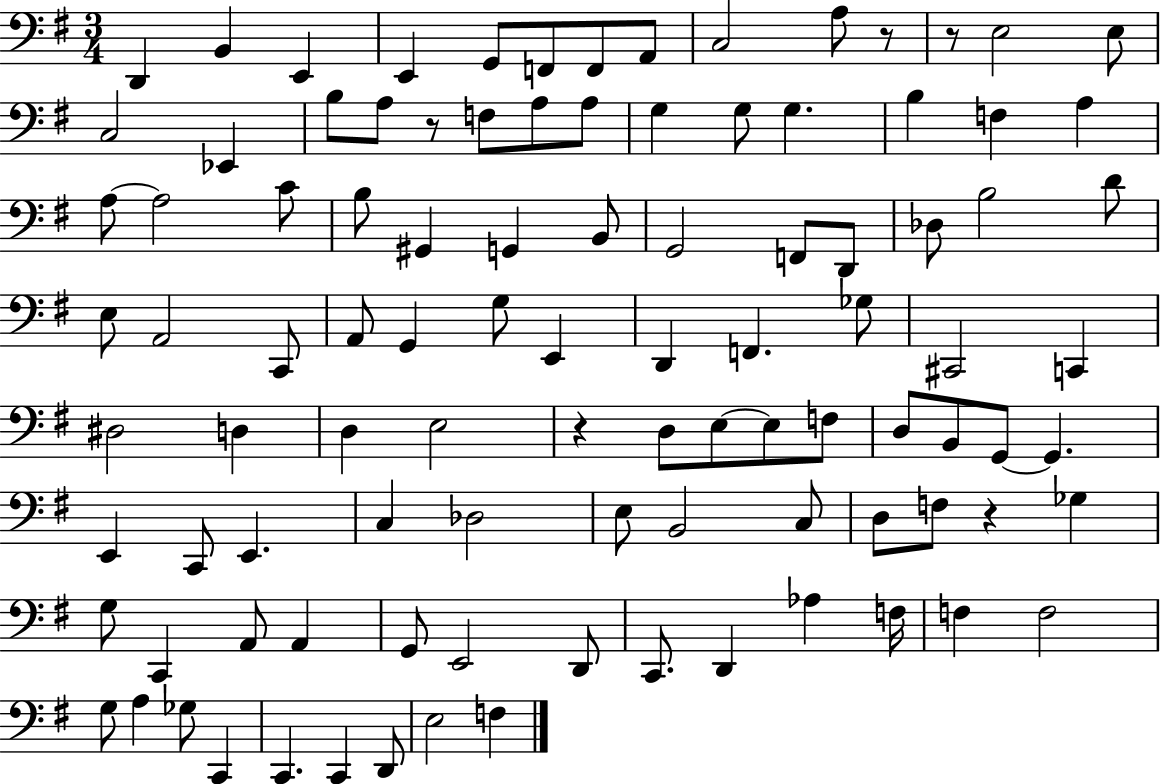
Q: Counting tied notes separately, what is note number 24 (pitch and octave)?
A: F3